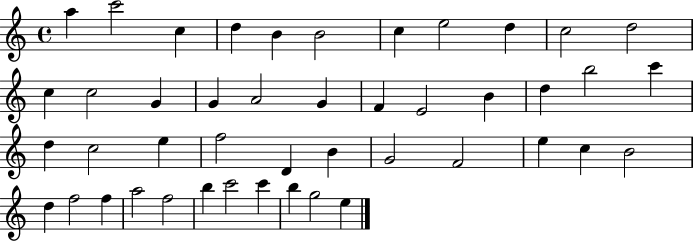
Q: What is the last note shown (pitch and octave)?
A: E5